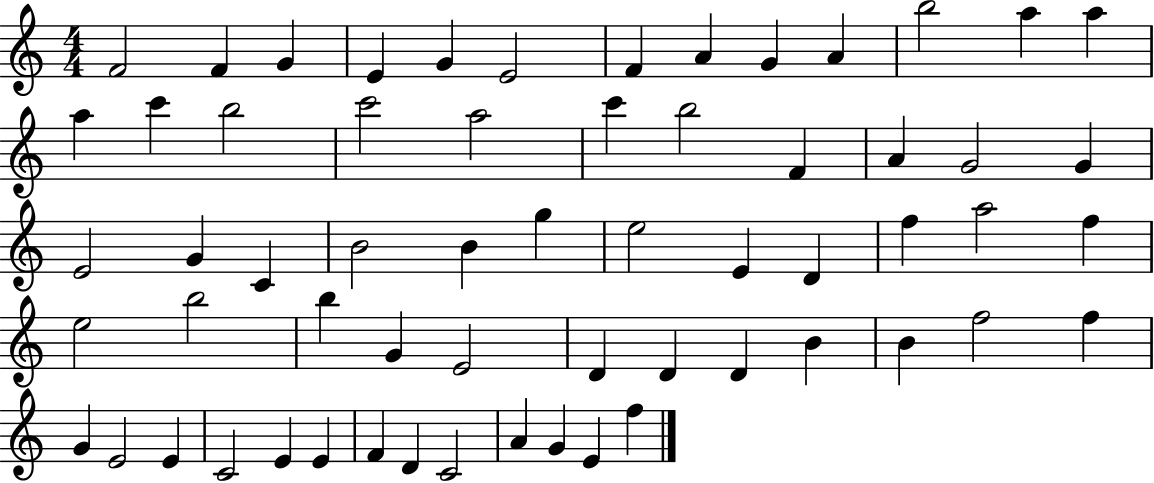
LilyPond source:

{
  \clef treble
  \numericTimeSignature
  \time 4/4
  \key c \major
  f'2 f'4 g'4 | e'4 g'4 e'2 | f'4 a'4 g'4 a'4 | b''2 a''4 a''4 | \break a''4 c'''4 b''2 | c'''2 a''2 | c'''4 b''2 f'4 | a'4 g'2 g'4 | \break e'2 g'4 c'4 | b'2 b'4 g''4 | e''2 e'4 d'4 | f''4 a''2 f''4 | \break e''2 b''2 | b''4 g'4 e'2 | d'4 d'4 d'4 b'4 | b'4 f''2 f''4 | \break g'4 e'2 e'4 | c'2 e'4 e'4 | f'4 d'4 c'2 | a'4 g'4 e'4 f''4 | \break \bar "|."
}